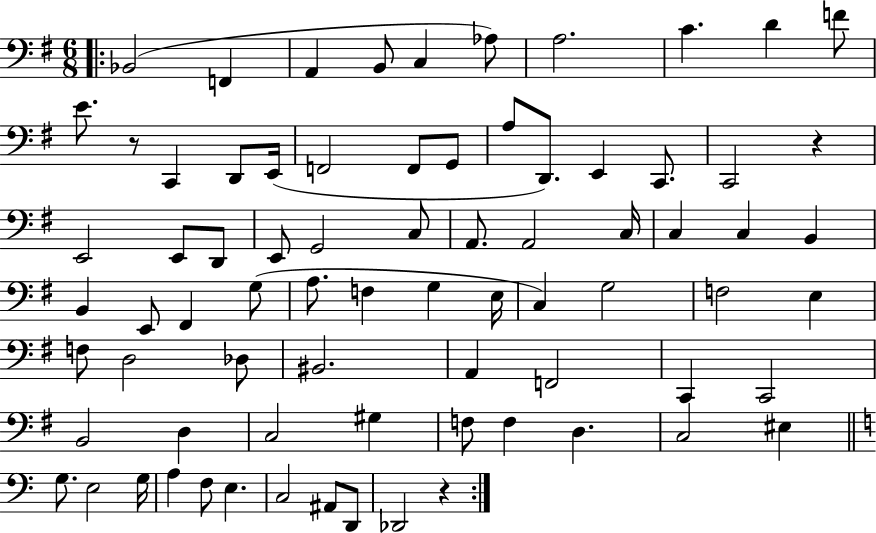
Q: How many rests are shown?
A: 3